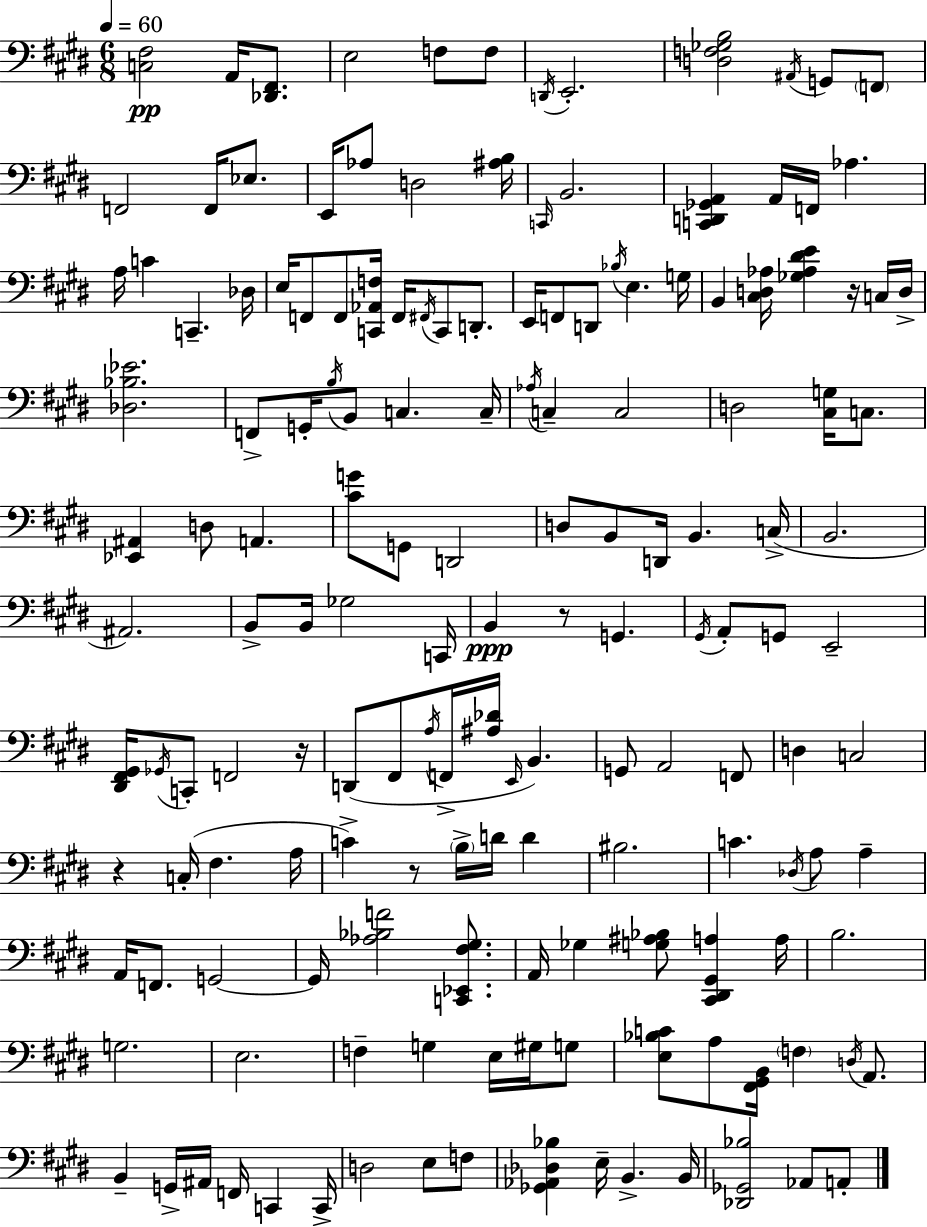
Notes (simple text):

[C3,F#3]/h A2/s [Db2,F#2]/e. E3/h F3/e F3/e {D2/s} E2/h. [D3,F3,Gb3,B3]/h {A#2/s} G2/e F2/e F2/h F2/s Eb3/e. E2/s Ab3/e D3/h [A#3,B3]/s {C2/s} B2/h. [C2,D2,Gb2,A2]/q A2/s F2/s Ab3/q. A3/s C4/q C2/q. Db3/s E3/s F2/e F2/e [C2,Ab2,F3]/s F2/s {F#2/s} C2/e D2/e. E2/s F2/e D2/e {Bb3/s} E3/q. G3/s B2/q [C#3,D3,Ab3]/s [Gb3,Ab3,D#4,E4]/q R/s C3/s D3/s [Db3,Bb3,Eb4]/h. F2/e G2/s {B3/s} B2/e C3/q. C3/s {Ab3/s} C3/q C3/h D3/h [C#3,G3]/s C3/e. [Eb2,A#2]/q D3/e A2/q. [C#4,G4]/e G2/e D2/h D3/e B2/e D2/s B2/q. C3/s B2/h. A#2/h. B2/e B2/s Gb3/h C2/s B2/q R/e G2/q. {G#2/s} A2/e G2/e E2/h [D#2,F#2,G#2]/s {Gb2/s} C2/e F2/h R/s D2/e F#2/e {A3/s} F2/s [A#3,Db4]/s {E2/s} B2/q. G2/e A2/h F2/e D3/q C3/h R/q C3/s F#3/q. A3/s C4/q R/e B3/s D4/s D4/q B#3/h. C4/q. {Db3/s} A3/e A3/q A2/s F2/e. G2/h G2/s [Ab3,Bb3,F4]/h [C2,Eb2,F#3,G#3]/e. A2/s Gb3/q [G3,A#3,Bb3]/e [C#2,D#2,G#2,A3]/q A3/s B3/h. G3/h. E3/h. F3/q G3/q E3/s G#3/s G3/e [E3,Bb3,C4]/e A3/e [F#2,G#2,B2]/s F3/q {D3/s} A2/e. B2/q G2/s A#2/s F2/s C2/q C2/s D3/h E3/e F3/e [Gb2,Ab2,Db3,Bb3]/q E3/s B2/q. B2/s [Db2,Gb2,Bb3]/h Ab2/e A2/e